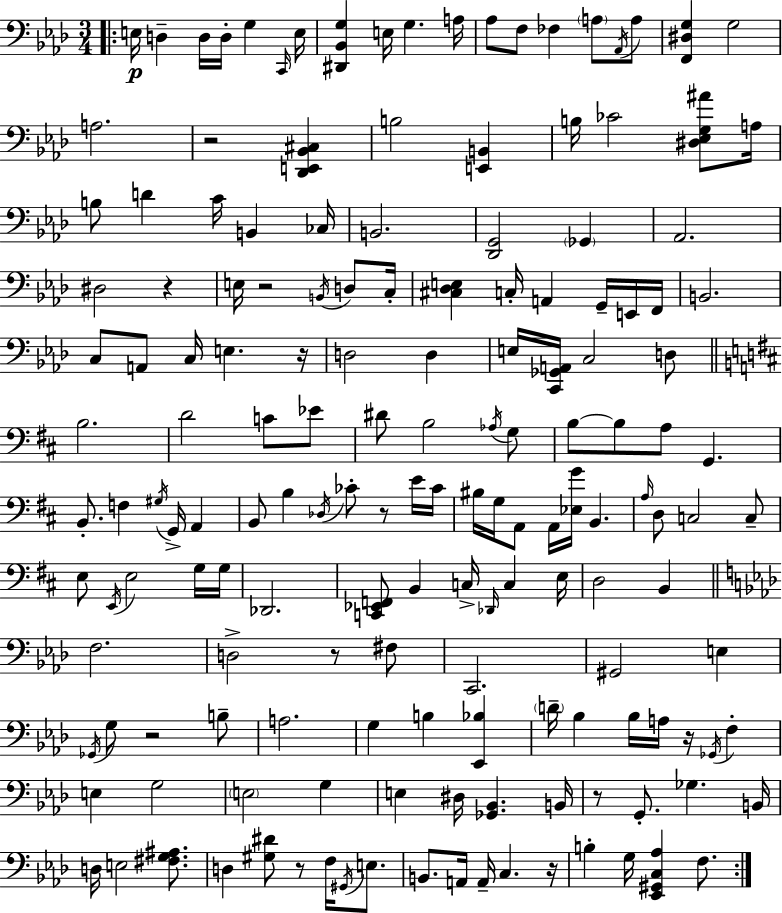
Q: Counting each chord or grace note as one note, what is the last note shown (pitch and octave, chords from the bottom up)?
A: F3